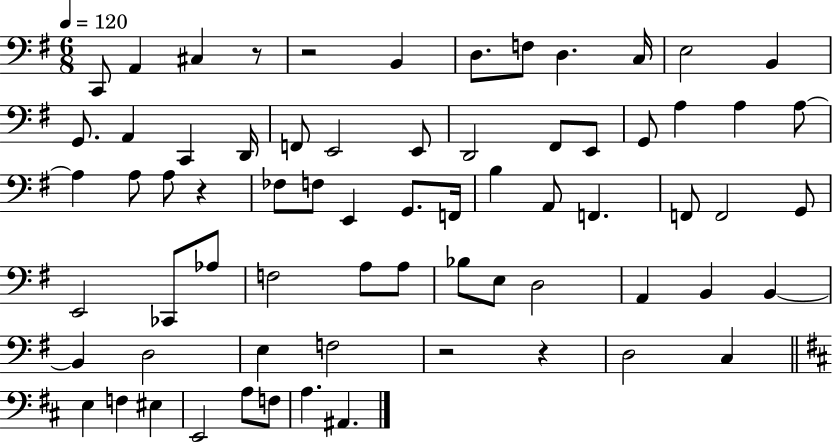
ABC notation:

X:1
T:
M:6/8
L:1/8
Q:1/4=120
K:G clef=bass
C,, A,,2 ^C,2 z | z4 B,,2 | D,3/2 =F, D,3 C,/2 | E,4 B,,2 |
G,,3/2 A,,2 C,,2 D,,/2 | =F,, E,,4 E,, | D,,4 F,, E,, | G,, A,2 A,2 A,- |
A,2 A, A, z2 | _F, =F, E,,2 G,,3/2 =F,,/2 | B,2 A,, =F,,3 | =F,, =F,,4 G,, |
E,,4 _C,, _A, | =F,4 A, A, | _B, E, D,4 | A,,2 B,,2 B,,2- |
B,,2 D,4 | E,2 =F,4 | z4 z2 | D,4 C,2 ||
K:D clef=bass
E,2 =F,2 ^E,2 | E,,4 A, =F, | A,3 ^A,,3 |]